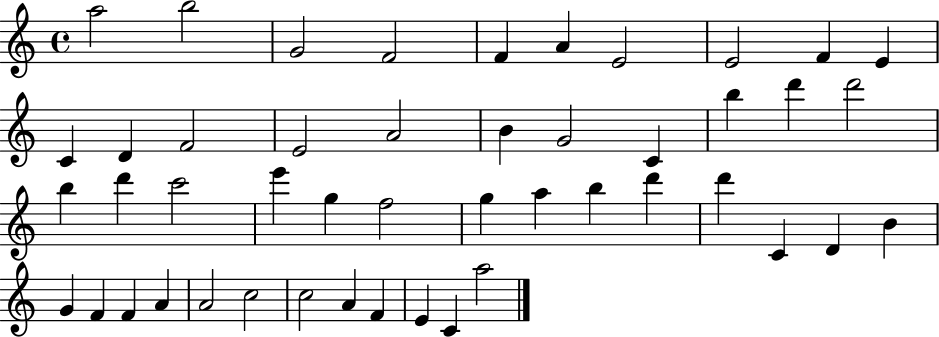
X:1
T:
M:C
L:1/8
K:C
a4 b4 | G4 F4 | F2 A2 E4 | E4 F2 E2 |
C2 D2 F4 | E4 A4 | B2 G4 C2 | b2 d'2 d'4 |
b2 d'2 c'4 | e'2 g2 f4 | g2 a2 b2 d'2 | d'2 C2 D2 B2 |
G2 F2 F2 A2 | A4 c4 | c4 A2 F2 | E2 C2 a4 |]